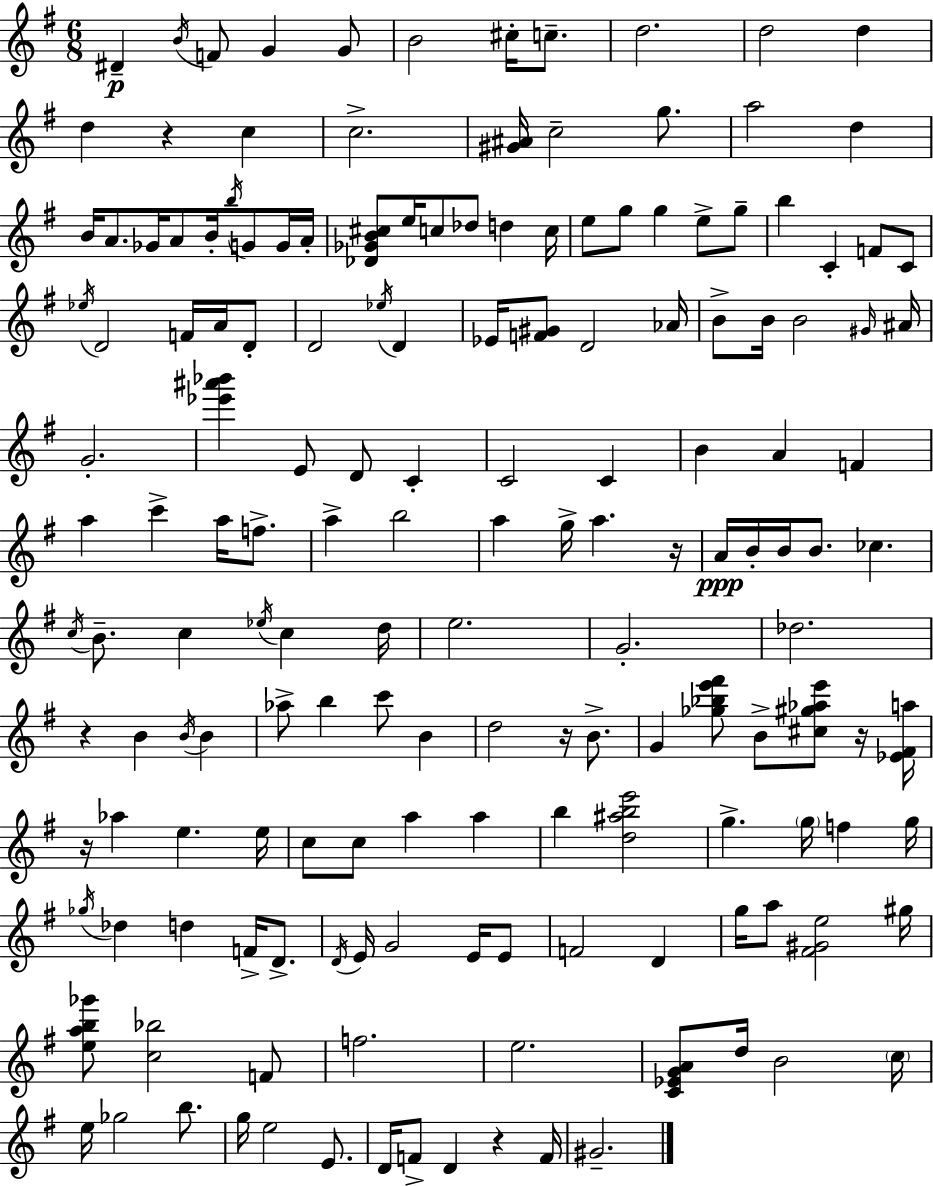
X:1
T:
M:6/8
L:1/8
K:Em
!p!!tenuto!^D2 {/B/2} =F G2 G | B4 .^c/2 !tenuto!=c3/2 | d6 | d4 d2 |
d2 z2 c2 | !accent!c6 | [^G^A]/2 !tenuto!c4 =g3/2 | a4 d2 |
B/2 A3/2 _G/2 A .B/2 {/b/2} =G =G/2 .A/2 | [_D_GB^c] e/2 =c _d =d2 =c/2 | e g g2 !accent!e !tenuto!g | b2 .C2 =F C |
{/_e/2} D4 =F/2 A/2 .D | D4 {/_e/2} D2 | _E/2 [=F^G] D4 _A/2 | !accent!B B/2 B4 {^G/2} ^A/2 |
.G6 | [_e'^a'_b']2 =E D .C2 | C4 C2 | B2 A2 =F2 |
a2 !accent!c'2 a/2 !accent!=f3/2 | !accent!a2 b4 | a2 !accent!g/2 a3 z/2 | !ppp!A/2 .B/2 B/2 B3/2 _c3 |
{/c/2} !tenuto!B3/2 c2 {/_e/2} c2 d/2 | e6 | .G6 | _d6 |
z2 B2 {/B/2} B2 | !accent!_a b2 c' B2 | d4 z/2 !accent!B3/2 | G2 [_g_be'f'] !accent!=B [^c^g_ae'] z/2 [_EF=a]/2 |
z/2 _a2 e3 e/2 | c c a2 a2 | b2 [d^abe']4 | !accent!g3 g/2 =f2 g/2 |
{/_g/2} _d2 =d2 !accent!=F/2 !accent!=D3/2 | {/D/2} E/2 G4 E/2 E | =F4 D2 | g/2 a [F^Ge]4 ^g/2 |
[eab_g'] [c_b]4 =F | =f6 | e6 | [C_EGA] d/2 B4 c/2 |
e/2 _g4 b3/2 | g/2 e4 E3/2 | D/2 !accent!=F D2 z2 =F/2 | !tenuto!^G6 |]